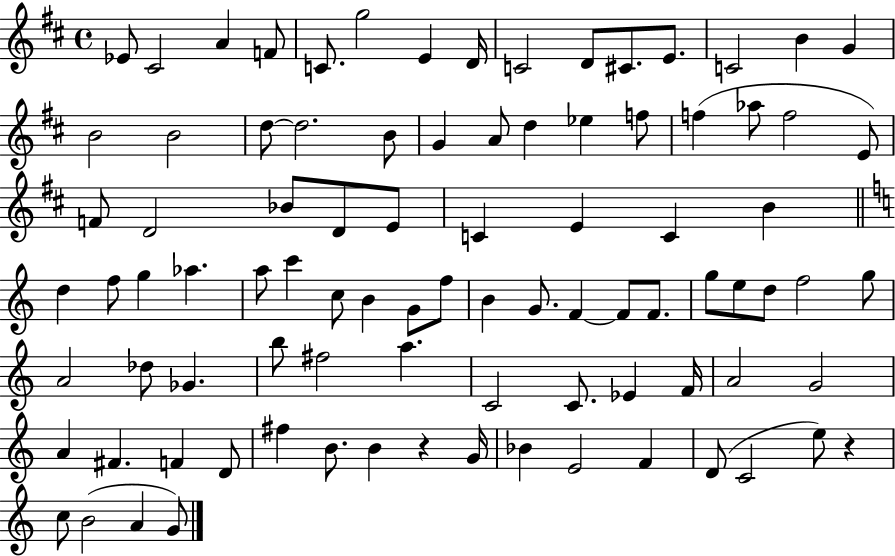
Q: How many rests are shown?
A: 2